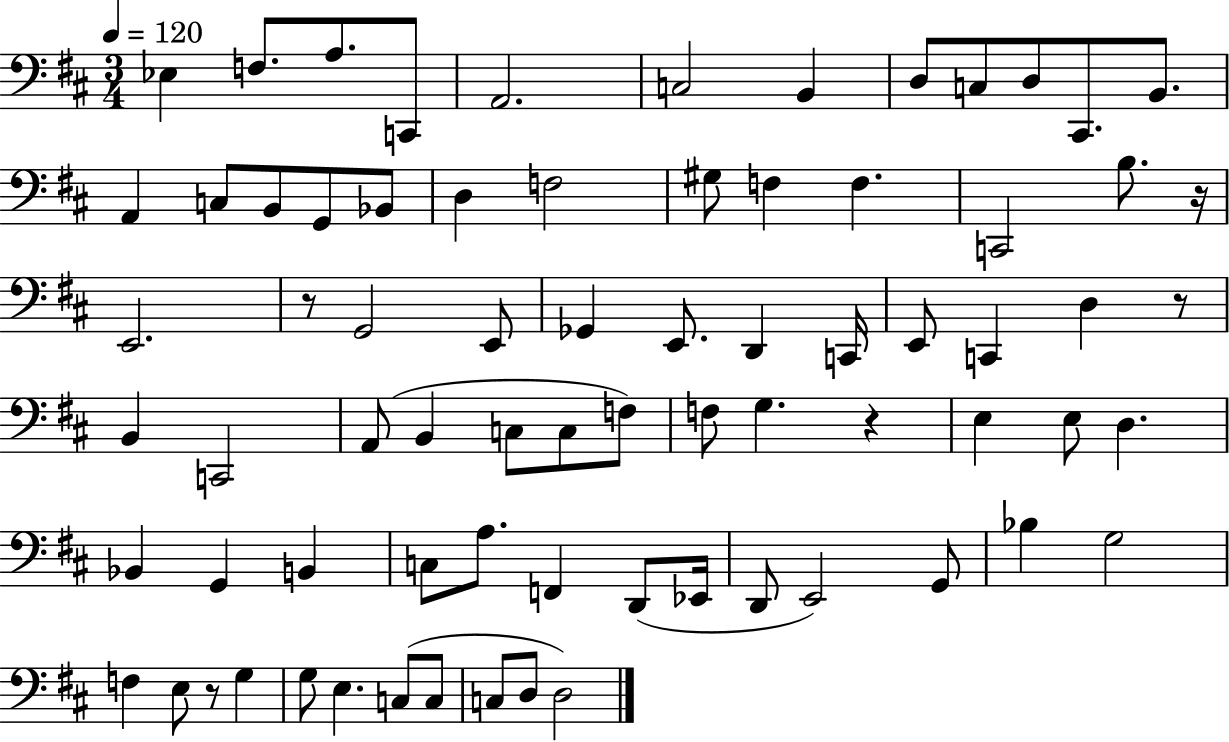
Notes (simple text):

Eb3/q F3/e. A3/e. C2/e A2/h. C3/h B2/q D3/e C3/e D3/e C#2/e. B2/e. A2/q C3/e B2/e G2/e Bb2/e D3/q F3/h G#3/e F3/q F3/q. C2/h B3/e. R/s E2/h. R/e G2/h E2/e Gb2/q E2/e. D2/q C2/s E2/e C2/q D3/q R/e B2/q C2/h A2/e B2/q C3/e C3/e F3/e F3/e G3/q. R/q E3/q E3/e D3/q. Bb2/q G2/q B2/q C3/e A3/e. F2/q D2/e Eb2/s D2/e E2/h G2/e Bb3/q G3/h F3/q E3/e R/e G3/q G3/e E3/q. C3/e C3/e C3/e D3/e D3/h